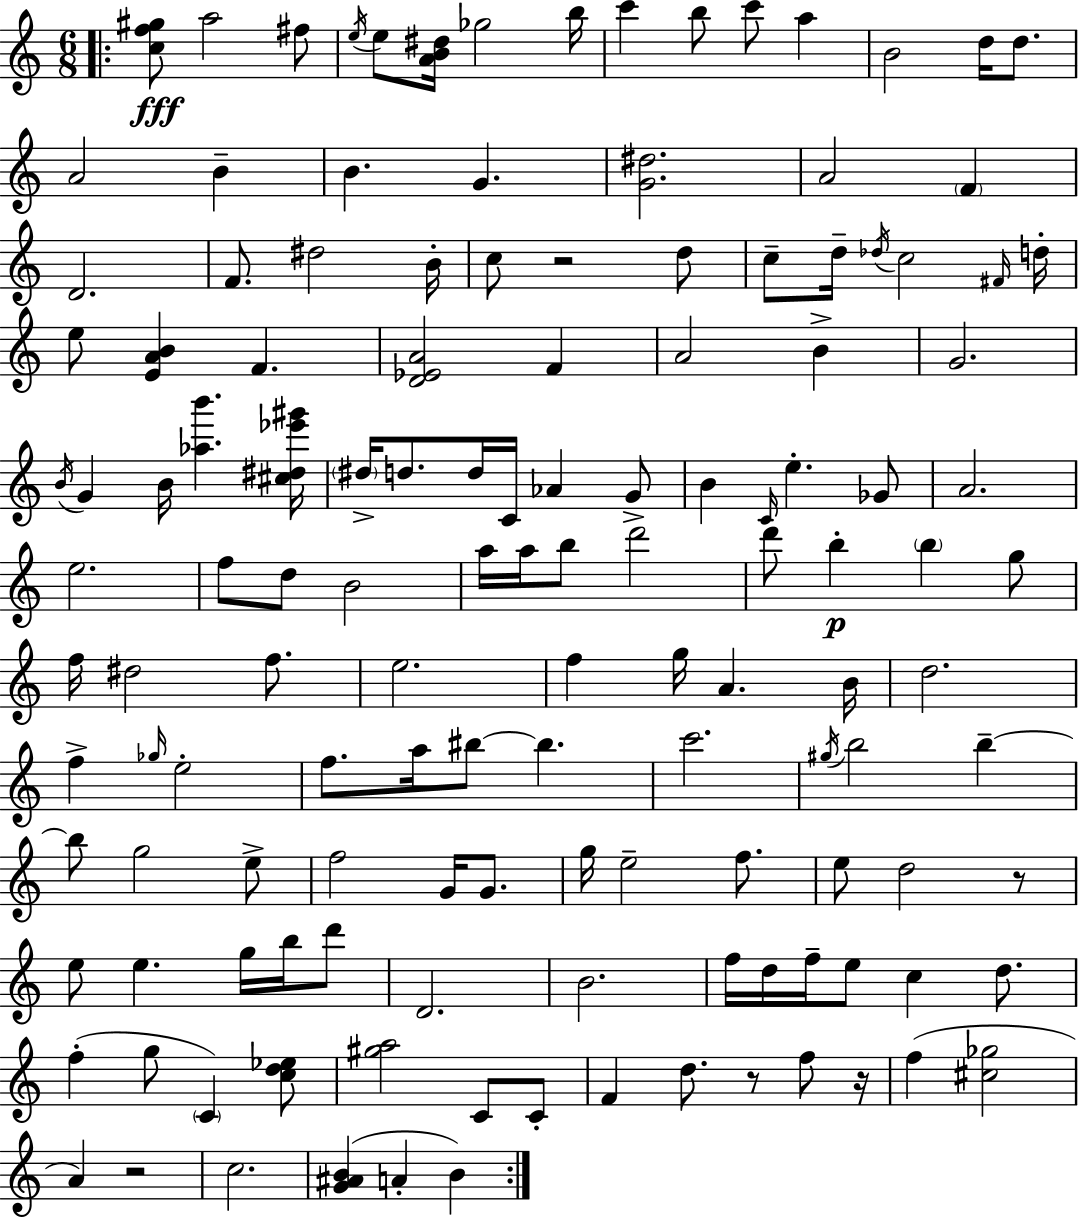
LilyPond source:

{
  \clef treble
  \numericTimeSignature
  \time 6/8
  \key c \major
  \repeat volta 2 { \bar ".|:" <c'' f'' gis''>8\fff a''2 fis''8 | \acciaccatura { e''16 } e''8 <a' b' dis''>16 ges''2 b''16 | c'''4 b''8 c'''8 a''4 | b'2 d''16 d''8. | \break a'2 b'4-- | b'4. g'4. | <g' dis''>2. | a'2 \parenthesize f'4 | \break d'2. | f'8. dis''2 b'16-. | c''8 r2 d''8 | c''8-- d''16-- \acciaccatura { des''16 } c''2 \grace { fis'16 } d''16-. | \break e''8 <e' a' b'>4 f'4. | <d' ees' a'>2 f'4 | a'2 b'4-> | g'2. | \break \acciaccatura { b'16 } g'4 b'16 <aes'' b'''>4. <cis'' dis'' ees''' gis'''>16 | \parenthesize dis''16-> d''8. d''16 c'16 aes'4 g'8-> | b'4 \grace { c'16 } e''4.-. ges'8 | a'2. | \break e''2. | f''8 d''8 b'2 | a''16 a''16 b''8 d'''2 | d'''8 b''4-.\p \parenthesize b''4 g''8 | \break f''16 dis''2 f''8. | e''2. | f''4 g''16 a'4. b'16 | d''2. | \break f''4-> \grace { ges''16 } e''2-. | f''8. a''16 bis''8~ bis''4. | c'''2. | \acciaccatura { gis''16 } b''2 b''4--~ | \break b''8 g''2 e''8-> | f''2 g'16 g'8. | g''16 e''2-- f''8. | e''8 d''2 r8 | \break e''8 e''4. g''16 b''16 d'''8 | d'2. | b'2. | f''16 d''16 f''16-- e''8 c''4 d''8. | \break f''4-.( g''8 \parenthesize c'4) <c'' d'' ees''>8 | <gis'' a''>2 c'8 c'8-. | f'4 d''8. r8 f''8 r16 | f''4( <cis'' ges''>2 | \break a'4) r2 | c''2. | <g' ais' b'>4( a'4-. b'4) | }
}